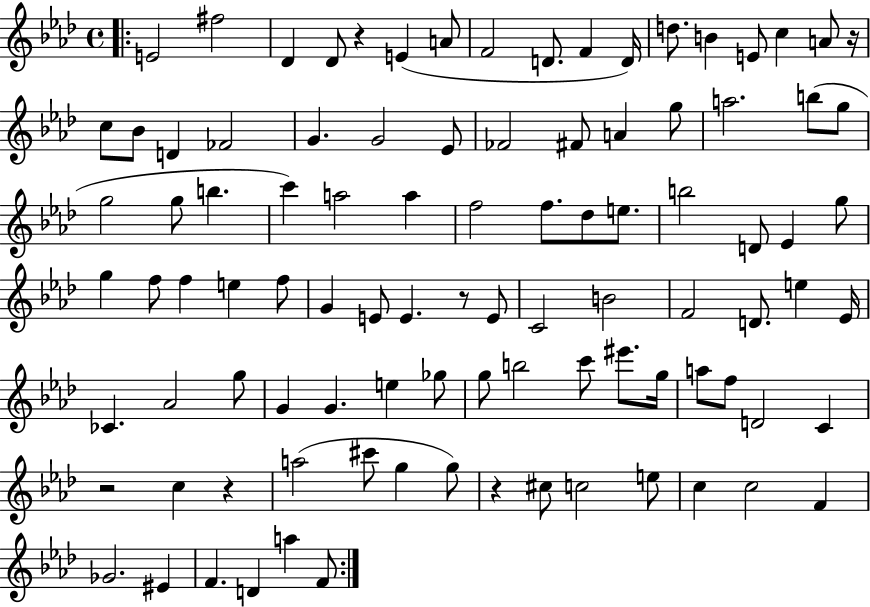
E4/h F#5/h Db4/q Db4/e R/q E4/q A4/e F4/h D4/e. F4/q D4/s D5/e. B4/q E4/e C5/q A4/e R/s C5/e Bb4/e D4/q Fb4/h G4/q. G4/h Eb4/e Fb4/h F#4/e A4/q G5/e A5/h. B5/e G5/e G5/h G5/e B5/q. C6/q A5/h A5/q F5/h F5/e. Db5/e E5/e. B5/h D4/e Eb4/q G5/e G5/q F5/e F5/q E5/q F5/e G4/q E4/e E4/q. R/e E4/e C4/h B4/h F4/h D4/e. E5/q Eb4/s Cb4/q. Ab4/h G5/e G4/q G4/q. E5/q Gb5/e G5/e B5/h C6/e E#6/e. G5/s A5/e F5/e D4/h C4/q R/h C5/q R/q A5/h C#6/e G5/q G5/e R/q C#5/e C5/h E5/e C5/q C5/h F4/q Gb4/h. E#4/q F4/q. D4/q A5/q F4/e